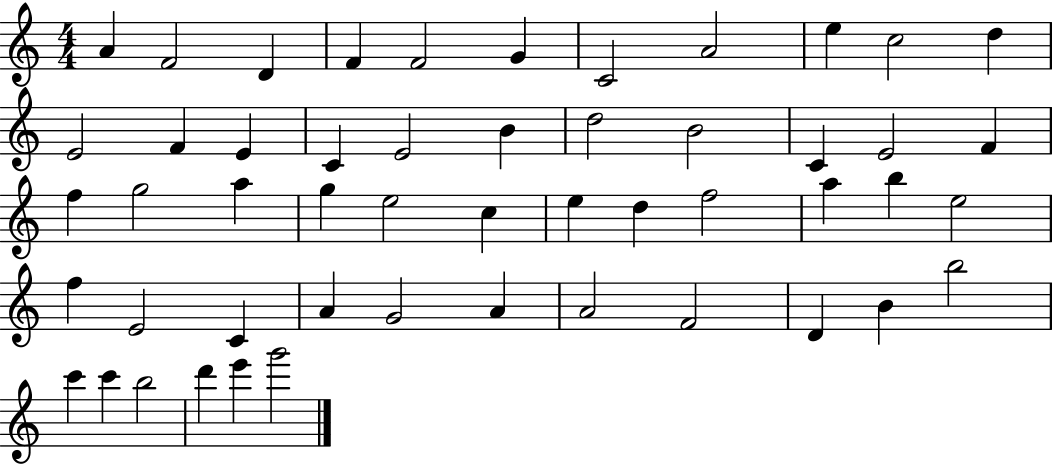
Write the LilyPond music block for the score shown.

{
  \clef treble
  \numericTimeSignature
  \time 4/4
  \key c \major
  a'4 f'2 d'4 | f'4 f'2 g'4 | c'2 a'2 | e''4 c''2 d''4 | \break e'2 f'4 e'4 | c'4 e'2 b'4 | d''2 b'2 | c'4 e'2 f'4 | \break f''4 g''2 a''4 | g''4 e''2 c''4 | e''4 d''4 f''2 | a''4 b''4 e''2 | \break f''4 e'2 c'4 | a'4 g'2 a'4 | a'2 f'2 | d'4 b'4 b''2 | \break c'''4 c'''4 b''2 | d'''4 e'''4 g'''2 | \bar "|."
}